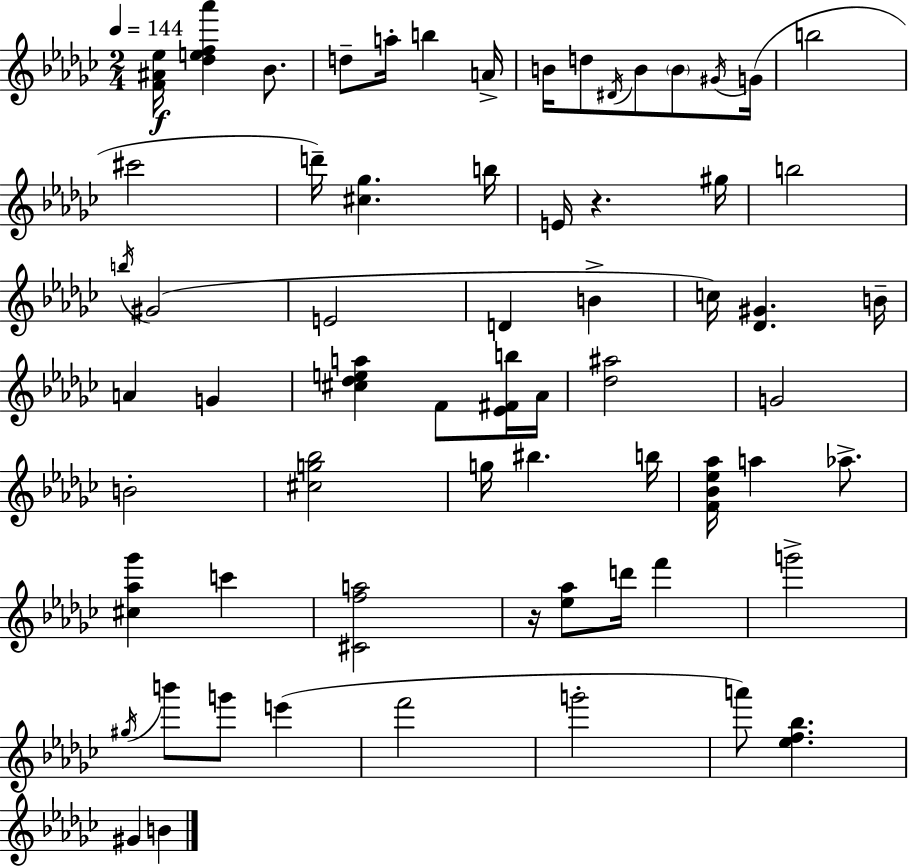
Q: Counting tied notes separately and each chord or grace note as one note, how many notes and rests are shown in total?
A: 65